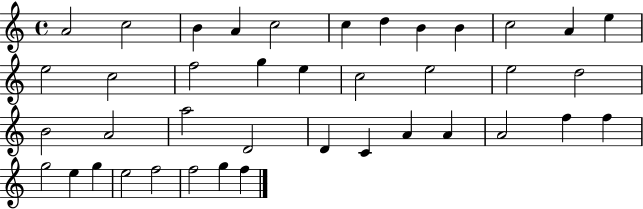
X:1
T:
M:C
L:1/8
K:C
A4 c4 | B2 A2 c4 | c2 d2 B2 B2 | c4 A2 e2 |
e4 c4 | f4 g2 e2 | c4 e4 | e4 d4 |
B4 A4 | a4 D4 | D2 C2 A2 A2 | A4 f2 f2 |
g4 e2 g2 | e4 f4 | f4 g2 f2 |]